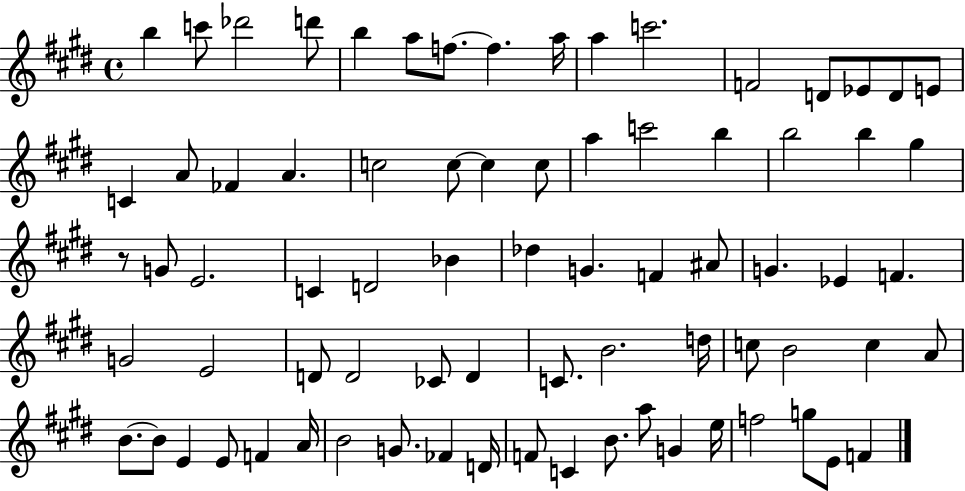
B5/q C6/e Db6/h D6/e B5/q A5/e F5/e. F5/q. A5/s A5/q C6/h. F4/h D4/e Eb4/e D4/e E4/e C4/q A4/e Fb4/q A4/q. C5/h C5/e C5/q C5/e A5/q C6/h B5/q B5/h B5/q G#5/q R/e G4/e E4/h. C4/q D4/h Bb4/q Db5/q G4/q. F4/q A#4/e G4/q. Eb4/q F4/q. G4/h E4/h D4/e D4/h Cb4/e D4/q C4/e. B4/h. D5/s C5/e B4/h C5/q A4/e B4/e. B4/e E4/q E4/e F4/q A4/s B4/h G4/e. Fb4/q D4/s F4/e C4/q B4/e. A5/e G4/q E5/s F5/h G5/e E4/e F4/q